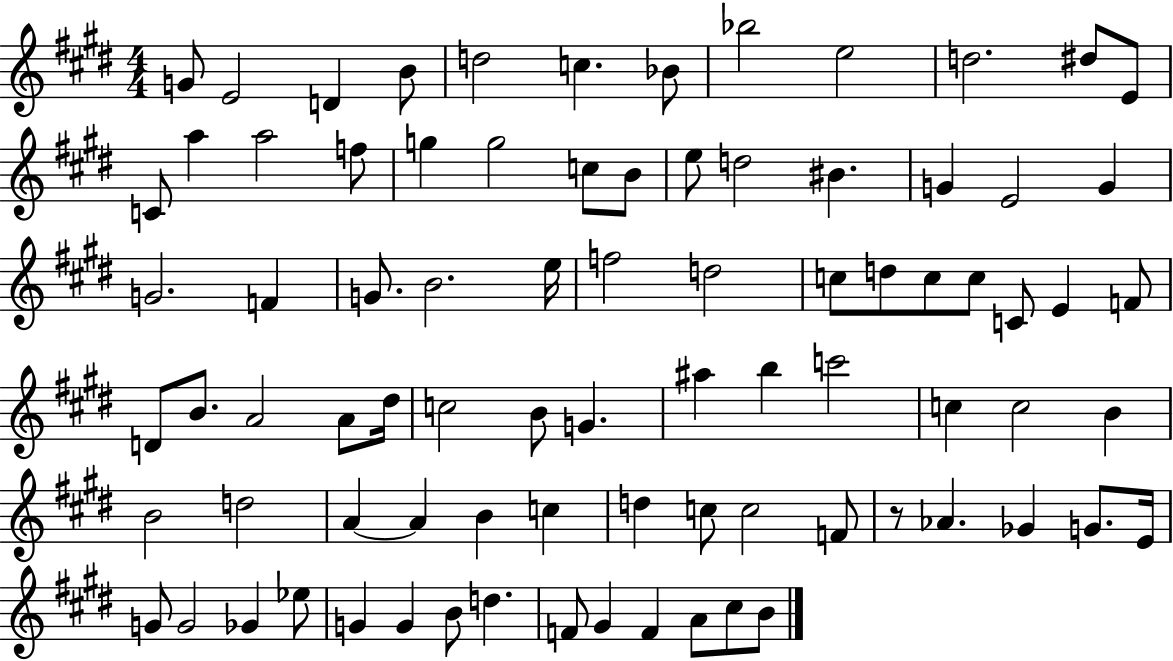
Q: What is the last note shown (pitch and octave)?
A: B4